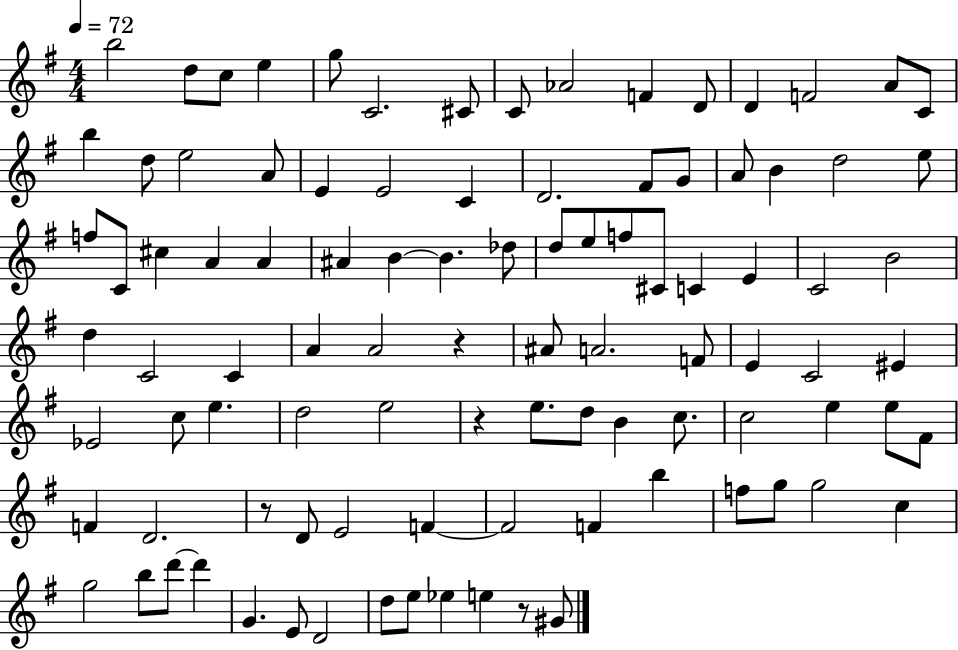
X:1
T:
M:4/4
L:1/8
Q:1/4=72
K:G
b4 d c e2 | g C6 ^C | C _A4 =F2 D | D2 =F4 A C |
b2 d e4 A | E2 E4 C2 | D6 F G | A B2 d4 e |
=f C ^c2 A2 A2 | ^A2 B2- B3 _d | d e =f ^C =C2 E2 | C4 B4 |
d2 C4 C2 | A2 A4 z2 | ^A =A6 =F | E2 C4 ^E2 |
_E4 c =e3 | d4 e4 | z2 e3/2 d B2 c3/2 | c4 e2 e F |
=F2 D6 | z D E4 =F2- | =F4 =F2 b2 | =f g g4 c2 |
g4 b d'- d'2 | G3 E D4 | d e _e2 =e2 z ^G |]